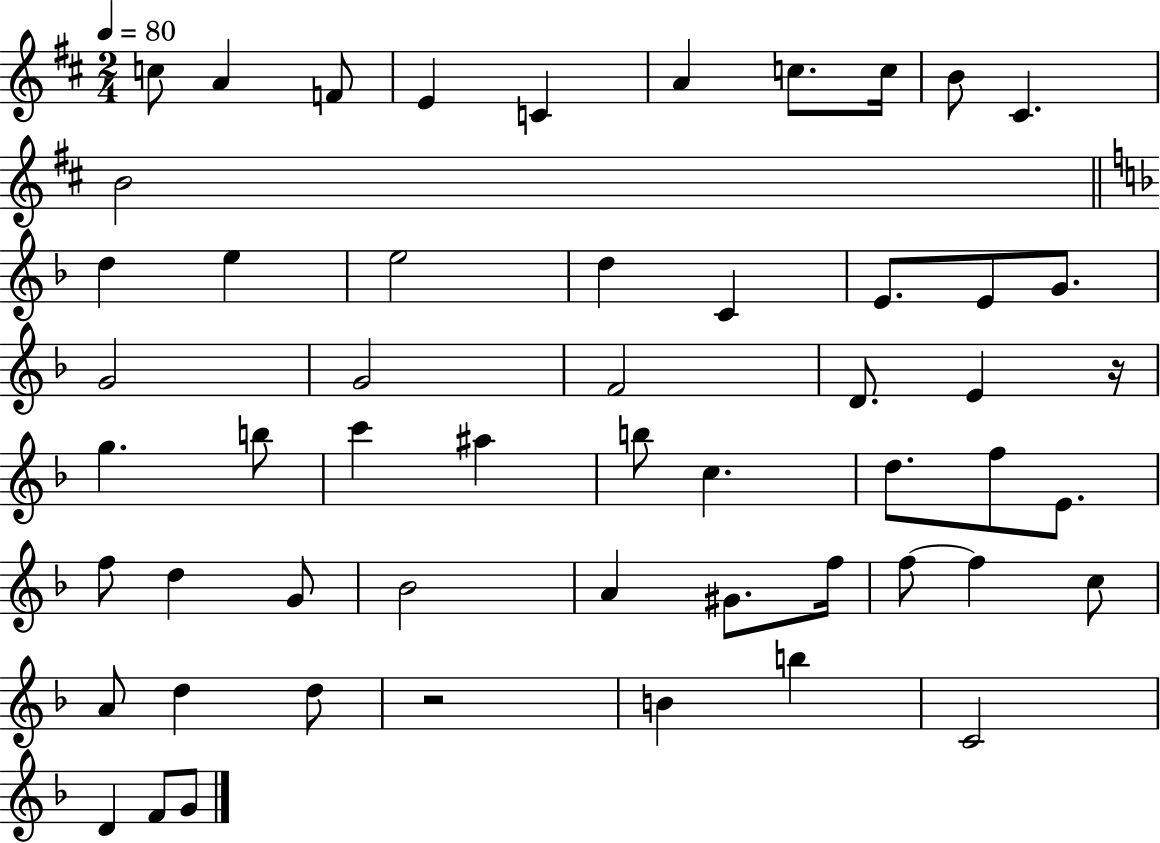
{
  \clef treble
  \numericTimeSignature
  \time 2/4
  \key d \major
  \tempo 4 = 80
  c''8 a'4 f'8 | e'4 c'4 | a'4 c''8. c''16 | b'8 cis'4. | \break b'2 | \bar "||" \break \key f \major d''4 e''4 | e''2 | d''4 c'4 | e'8. e'8 g'8. | \break g'2 | g'2 | f'2 | d'8. e'4 r16 | \break g''4. b''8 | c'''4 ais''4 | b''8 c''4. | d''8. f''8 e'8. | \break f''8 d''4 g'8 | bes'2 | a'4 gis'8. f''16 | f''8~ f''4 c''8 | \break a'8 d''4 d''8 | r2 | b'4 b''4 | c'2 | \break d'4 f'8 g'8 | \bar "|."
}